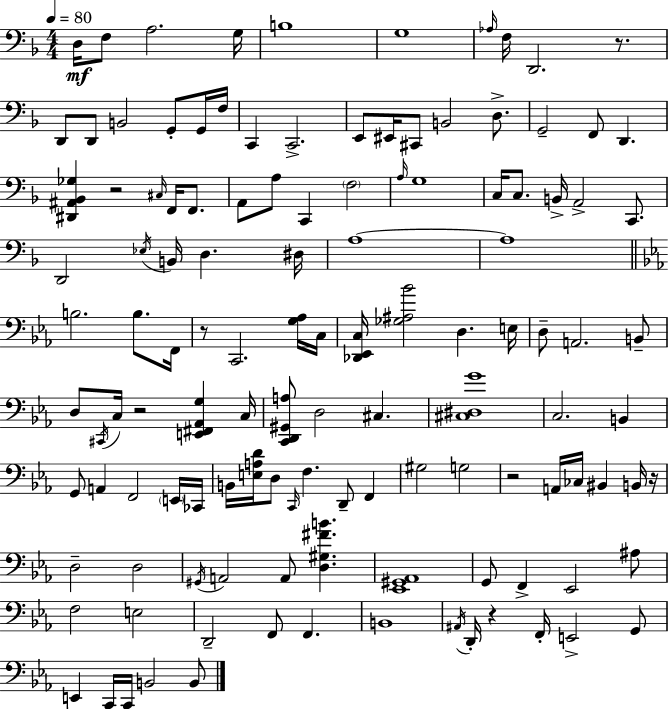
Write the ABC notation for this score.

X:1
T:
M:4/4
L:1/8
Q:1/4=80
K:F clef=bass
!mf!D,/2 F, A,6 G,/2 | =B,8 | G,8 | {_A,/2} F,/2 D,,6 z3/2 |
D,, D,, =B,,4 .G,, G,,/2 F,/2 | C,,2 !accent!C,,6 | E,, ^E,,/2 ^C,, =B,,4 !accent!D,3/2 | !tenuto!G,,4 F,, D,,3 |
[^D,,^A,,B,,_G,]2 z4 {^C,/2} F,,/2 F,,3/2 | A,, A, C,,2 F,4 | {A,/2} G,8 | C,/2 C,3/2 !accent!=B,,/2 !accent!A,,4 C,,3/2 |
D,,4 {/_E,/2} =B,,/2 D,3 ^D,/2 | A,8- | A,8 ||
K:Eb clef=bass
=B,6 =B,3/2 F,,/2 | z C,,6 [G,A,]/2 C,/2 | [_D,,E,,C,]/2 [_G,^A,B]4 =D,3 =E,/2 | !tenuto!D, =A,,6 !tenuto!=B,, |
D, {/^C,,/2} =C,/2 z4 [=E,,^F,,A,,G,]2 =C,/2 | [C,,D,,^G,,=A,] D,4 ^C,3 | [^C,^D,G]8 | C,6 =B,,2 |
G,, =A,,2 F,,4 =E,,/2 _C,,/2 | =B,,/2 [=E,=A,D]/2 D, {C,,/2} F,3 !tenuto!D,, F,,2 | ^G,4 =G,4 | z4 =A,,/2 _C,/2 ^B,,2 =B,,/2 z/2 |
!tenuto!D,4 D,4 | {/^G,,/2} =A,,4 =A,, [D,^G,^F=B]3 | [E,,^G,,A,,]8 | G,, !accent!F,,2 E,,4 ^A, |
F,4 =E,4 | !tenuto!D,,4 F,, F,,3 | =B,,8 | {/^A,,/2} .D,,/2 z2 .F,,/2 !accent!=E,,4 G,, |
=E,,2 C,,/2 C,,/2 =B,,4 =B,, |]